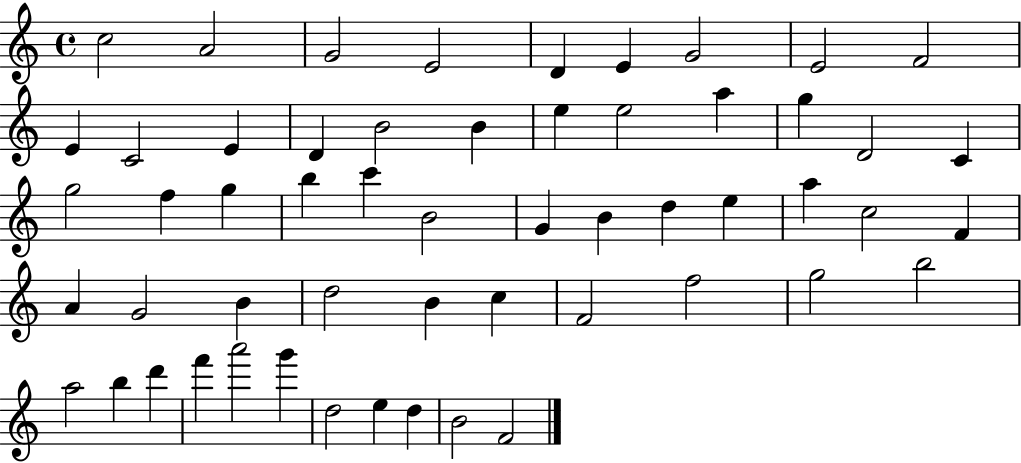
X:1
T:
M:C
L:1/8
K:C
c4 A4 | G4 E4 | D2 E2 G4 | E4 F4 |
E2 C4 E2 | D2 B4 B2 | e2 e4 a2 | g2 D4 C2 |
g4 f2 g2 | b2 c'2 B4 | G2 B2 d2 e2 | a2 c4 F2 |
A2 G4 B2 | d4 B2 c2 | F4 f4 | g4 b4 |
a4 b2 d'2 | f'2 a'4 g'2 | d4 e2 d2 | B4 F4 |]